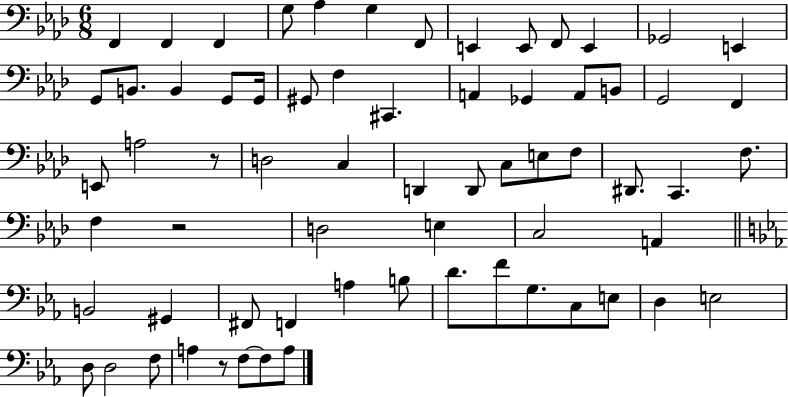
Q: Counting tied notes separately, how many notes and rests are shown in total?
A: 67